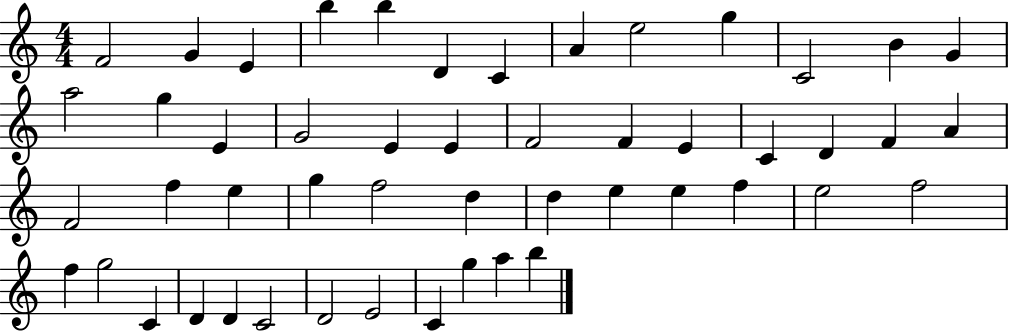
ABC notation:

X:1
T:
M:4/4
L:1/8
K:C
F4 G2 E2 | b2 b2 D2 C2 | A2 e4 g2 | C4 B2 G2 |
a4 g2 E2 | G4 E2 E2 | F4 F2 E2 | C2 D2 F2 A2 |
F4 f2 e2 | g2 f4 d2 | d2 e2 e2 f2 | e4 f4 |
f2 g4 C2 | D2 D2 C4 | D4 E4 | C2 g2 a2 b2 |]